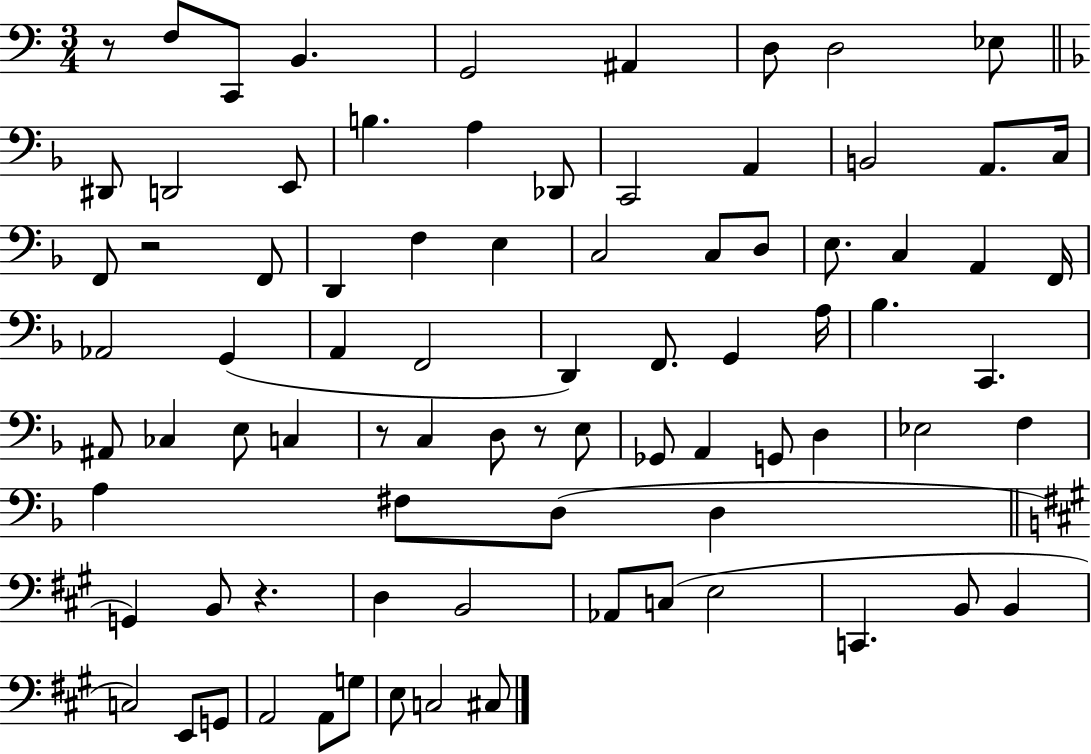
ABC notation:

X:1
T:
M:3/4
L:1/8
K:C clef=bass
z F, C,, B,,3 | G,,4 ^A,,2 | D, D,4 _E, ||
K:Dm clef=bass
^D,, =D,,4 E,, | =B,3 A,2 _D,, | C,,4 A,,2 | =B,,4 A,,3/2 C,/2 |
F,, z4 F,, | D,,2 F,2 E,2 | C,4 C, D, | E,3/2 C,2 A,,2 F,,/2 |
_A,,4 (G,,2 | A,,2 F,,4 | D,,2) F,,3/2 G,,2 A,/2 | B,3 C,,3 |
^A,, _C,2 E, =C,2 | z C,2 D, z E, | _G,, A,,2 =G,, D,2 | _E,4 F,2 |
A,2 ^F, (D, D,2 ||
K:A clef=bass
=G,,2) B,, z3 | D,2 B,,4 | _A,, (=C, E,4 | =C,,3 B,, B,,2 |
=C,4) E,, =G,, | A,,4 A,, =G, | E, =C,4 ^C, |]